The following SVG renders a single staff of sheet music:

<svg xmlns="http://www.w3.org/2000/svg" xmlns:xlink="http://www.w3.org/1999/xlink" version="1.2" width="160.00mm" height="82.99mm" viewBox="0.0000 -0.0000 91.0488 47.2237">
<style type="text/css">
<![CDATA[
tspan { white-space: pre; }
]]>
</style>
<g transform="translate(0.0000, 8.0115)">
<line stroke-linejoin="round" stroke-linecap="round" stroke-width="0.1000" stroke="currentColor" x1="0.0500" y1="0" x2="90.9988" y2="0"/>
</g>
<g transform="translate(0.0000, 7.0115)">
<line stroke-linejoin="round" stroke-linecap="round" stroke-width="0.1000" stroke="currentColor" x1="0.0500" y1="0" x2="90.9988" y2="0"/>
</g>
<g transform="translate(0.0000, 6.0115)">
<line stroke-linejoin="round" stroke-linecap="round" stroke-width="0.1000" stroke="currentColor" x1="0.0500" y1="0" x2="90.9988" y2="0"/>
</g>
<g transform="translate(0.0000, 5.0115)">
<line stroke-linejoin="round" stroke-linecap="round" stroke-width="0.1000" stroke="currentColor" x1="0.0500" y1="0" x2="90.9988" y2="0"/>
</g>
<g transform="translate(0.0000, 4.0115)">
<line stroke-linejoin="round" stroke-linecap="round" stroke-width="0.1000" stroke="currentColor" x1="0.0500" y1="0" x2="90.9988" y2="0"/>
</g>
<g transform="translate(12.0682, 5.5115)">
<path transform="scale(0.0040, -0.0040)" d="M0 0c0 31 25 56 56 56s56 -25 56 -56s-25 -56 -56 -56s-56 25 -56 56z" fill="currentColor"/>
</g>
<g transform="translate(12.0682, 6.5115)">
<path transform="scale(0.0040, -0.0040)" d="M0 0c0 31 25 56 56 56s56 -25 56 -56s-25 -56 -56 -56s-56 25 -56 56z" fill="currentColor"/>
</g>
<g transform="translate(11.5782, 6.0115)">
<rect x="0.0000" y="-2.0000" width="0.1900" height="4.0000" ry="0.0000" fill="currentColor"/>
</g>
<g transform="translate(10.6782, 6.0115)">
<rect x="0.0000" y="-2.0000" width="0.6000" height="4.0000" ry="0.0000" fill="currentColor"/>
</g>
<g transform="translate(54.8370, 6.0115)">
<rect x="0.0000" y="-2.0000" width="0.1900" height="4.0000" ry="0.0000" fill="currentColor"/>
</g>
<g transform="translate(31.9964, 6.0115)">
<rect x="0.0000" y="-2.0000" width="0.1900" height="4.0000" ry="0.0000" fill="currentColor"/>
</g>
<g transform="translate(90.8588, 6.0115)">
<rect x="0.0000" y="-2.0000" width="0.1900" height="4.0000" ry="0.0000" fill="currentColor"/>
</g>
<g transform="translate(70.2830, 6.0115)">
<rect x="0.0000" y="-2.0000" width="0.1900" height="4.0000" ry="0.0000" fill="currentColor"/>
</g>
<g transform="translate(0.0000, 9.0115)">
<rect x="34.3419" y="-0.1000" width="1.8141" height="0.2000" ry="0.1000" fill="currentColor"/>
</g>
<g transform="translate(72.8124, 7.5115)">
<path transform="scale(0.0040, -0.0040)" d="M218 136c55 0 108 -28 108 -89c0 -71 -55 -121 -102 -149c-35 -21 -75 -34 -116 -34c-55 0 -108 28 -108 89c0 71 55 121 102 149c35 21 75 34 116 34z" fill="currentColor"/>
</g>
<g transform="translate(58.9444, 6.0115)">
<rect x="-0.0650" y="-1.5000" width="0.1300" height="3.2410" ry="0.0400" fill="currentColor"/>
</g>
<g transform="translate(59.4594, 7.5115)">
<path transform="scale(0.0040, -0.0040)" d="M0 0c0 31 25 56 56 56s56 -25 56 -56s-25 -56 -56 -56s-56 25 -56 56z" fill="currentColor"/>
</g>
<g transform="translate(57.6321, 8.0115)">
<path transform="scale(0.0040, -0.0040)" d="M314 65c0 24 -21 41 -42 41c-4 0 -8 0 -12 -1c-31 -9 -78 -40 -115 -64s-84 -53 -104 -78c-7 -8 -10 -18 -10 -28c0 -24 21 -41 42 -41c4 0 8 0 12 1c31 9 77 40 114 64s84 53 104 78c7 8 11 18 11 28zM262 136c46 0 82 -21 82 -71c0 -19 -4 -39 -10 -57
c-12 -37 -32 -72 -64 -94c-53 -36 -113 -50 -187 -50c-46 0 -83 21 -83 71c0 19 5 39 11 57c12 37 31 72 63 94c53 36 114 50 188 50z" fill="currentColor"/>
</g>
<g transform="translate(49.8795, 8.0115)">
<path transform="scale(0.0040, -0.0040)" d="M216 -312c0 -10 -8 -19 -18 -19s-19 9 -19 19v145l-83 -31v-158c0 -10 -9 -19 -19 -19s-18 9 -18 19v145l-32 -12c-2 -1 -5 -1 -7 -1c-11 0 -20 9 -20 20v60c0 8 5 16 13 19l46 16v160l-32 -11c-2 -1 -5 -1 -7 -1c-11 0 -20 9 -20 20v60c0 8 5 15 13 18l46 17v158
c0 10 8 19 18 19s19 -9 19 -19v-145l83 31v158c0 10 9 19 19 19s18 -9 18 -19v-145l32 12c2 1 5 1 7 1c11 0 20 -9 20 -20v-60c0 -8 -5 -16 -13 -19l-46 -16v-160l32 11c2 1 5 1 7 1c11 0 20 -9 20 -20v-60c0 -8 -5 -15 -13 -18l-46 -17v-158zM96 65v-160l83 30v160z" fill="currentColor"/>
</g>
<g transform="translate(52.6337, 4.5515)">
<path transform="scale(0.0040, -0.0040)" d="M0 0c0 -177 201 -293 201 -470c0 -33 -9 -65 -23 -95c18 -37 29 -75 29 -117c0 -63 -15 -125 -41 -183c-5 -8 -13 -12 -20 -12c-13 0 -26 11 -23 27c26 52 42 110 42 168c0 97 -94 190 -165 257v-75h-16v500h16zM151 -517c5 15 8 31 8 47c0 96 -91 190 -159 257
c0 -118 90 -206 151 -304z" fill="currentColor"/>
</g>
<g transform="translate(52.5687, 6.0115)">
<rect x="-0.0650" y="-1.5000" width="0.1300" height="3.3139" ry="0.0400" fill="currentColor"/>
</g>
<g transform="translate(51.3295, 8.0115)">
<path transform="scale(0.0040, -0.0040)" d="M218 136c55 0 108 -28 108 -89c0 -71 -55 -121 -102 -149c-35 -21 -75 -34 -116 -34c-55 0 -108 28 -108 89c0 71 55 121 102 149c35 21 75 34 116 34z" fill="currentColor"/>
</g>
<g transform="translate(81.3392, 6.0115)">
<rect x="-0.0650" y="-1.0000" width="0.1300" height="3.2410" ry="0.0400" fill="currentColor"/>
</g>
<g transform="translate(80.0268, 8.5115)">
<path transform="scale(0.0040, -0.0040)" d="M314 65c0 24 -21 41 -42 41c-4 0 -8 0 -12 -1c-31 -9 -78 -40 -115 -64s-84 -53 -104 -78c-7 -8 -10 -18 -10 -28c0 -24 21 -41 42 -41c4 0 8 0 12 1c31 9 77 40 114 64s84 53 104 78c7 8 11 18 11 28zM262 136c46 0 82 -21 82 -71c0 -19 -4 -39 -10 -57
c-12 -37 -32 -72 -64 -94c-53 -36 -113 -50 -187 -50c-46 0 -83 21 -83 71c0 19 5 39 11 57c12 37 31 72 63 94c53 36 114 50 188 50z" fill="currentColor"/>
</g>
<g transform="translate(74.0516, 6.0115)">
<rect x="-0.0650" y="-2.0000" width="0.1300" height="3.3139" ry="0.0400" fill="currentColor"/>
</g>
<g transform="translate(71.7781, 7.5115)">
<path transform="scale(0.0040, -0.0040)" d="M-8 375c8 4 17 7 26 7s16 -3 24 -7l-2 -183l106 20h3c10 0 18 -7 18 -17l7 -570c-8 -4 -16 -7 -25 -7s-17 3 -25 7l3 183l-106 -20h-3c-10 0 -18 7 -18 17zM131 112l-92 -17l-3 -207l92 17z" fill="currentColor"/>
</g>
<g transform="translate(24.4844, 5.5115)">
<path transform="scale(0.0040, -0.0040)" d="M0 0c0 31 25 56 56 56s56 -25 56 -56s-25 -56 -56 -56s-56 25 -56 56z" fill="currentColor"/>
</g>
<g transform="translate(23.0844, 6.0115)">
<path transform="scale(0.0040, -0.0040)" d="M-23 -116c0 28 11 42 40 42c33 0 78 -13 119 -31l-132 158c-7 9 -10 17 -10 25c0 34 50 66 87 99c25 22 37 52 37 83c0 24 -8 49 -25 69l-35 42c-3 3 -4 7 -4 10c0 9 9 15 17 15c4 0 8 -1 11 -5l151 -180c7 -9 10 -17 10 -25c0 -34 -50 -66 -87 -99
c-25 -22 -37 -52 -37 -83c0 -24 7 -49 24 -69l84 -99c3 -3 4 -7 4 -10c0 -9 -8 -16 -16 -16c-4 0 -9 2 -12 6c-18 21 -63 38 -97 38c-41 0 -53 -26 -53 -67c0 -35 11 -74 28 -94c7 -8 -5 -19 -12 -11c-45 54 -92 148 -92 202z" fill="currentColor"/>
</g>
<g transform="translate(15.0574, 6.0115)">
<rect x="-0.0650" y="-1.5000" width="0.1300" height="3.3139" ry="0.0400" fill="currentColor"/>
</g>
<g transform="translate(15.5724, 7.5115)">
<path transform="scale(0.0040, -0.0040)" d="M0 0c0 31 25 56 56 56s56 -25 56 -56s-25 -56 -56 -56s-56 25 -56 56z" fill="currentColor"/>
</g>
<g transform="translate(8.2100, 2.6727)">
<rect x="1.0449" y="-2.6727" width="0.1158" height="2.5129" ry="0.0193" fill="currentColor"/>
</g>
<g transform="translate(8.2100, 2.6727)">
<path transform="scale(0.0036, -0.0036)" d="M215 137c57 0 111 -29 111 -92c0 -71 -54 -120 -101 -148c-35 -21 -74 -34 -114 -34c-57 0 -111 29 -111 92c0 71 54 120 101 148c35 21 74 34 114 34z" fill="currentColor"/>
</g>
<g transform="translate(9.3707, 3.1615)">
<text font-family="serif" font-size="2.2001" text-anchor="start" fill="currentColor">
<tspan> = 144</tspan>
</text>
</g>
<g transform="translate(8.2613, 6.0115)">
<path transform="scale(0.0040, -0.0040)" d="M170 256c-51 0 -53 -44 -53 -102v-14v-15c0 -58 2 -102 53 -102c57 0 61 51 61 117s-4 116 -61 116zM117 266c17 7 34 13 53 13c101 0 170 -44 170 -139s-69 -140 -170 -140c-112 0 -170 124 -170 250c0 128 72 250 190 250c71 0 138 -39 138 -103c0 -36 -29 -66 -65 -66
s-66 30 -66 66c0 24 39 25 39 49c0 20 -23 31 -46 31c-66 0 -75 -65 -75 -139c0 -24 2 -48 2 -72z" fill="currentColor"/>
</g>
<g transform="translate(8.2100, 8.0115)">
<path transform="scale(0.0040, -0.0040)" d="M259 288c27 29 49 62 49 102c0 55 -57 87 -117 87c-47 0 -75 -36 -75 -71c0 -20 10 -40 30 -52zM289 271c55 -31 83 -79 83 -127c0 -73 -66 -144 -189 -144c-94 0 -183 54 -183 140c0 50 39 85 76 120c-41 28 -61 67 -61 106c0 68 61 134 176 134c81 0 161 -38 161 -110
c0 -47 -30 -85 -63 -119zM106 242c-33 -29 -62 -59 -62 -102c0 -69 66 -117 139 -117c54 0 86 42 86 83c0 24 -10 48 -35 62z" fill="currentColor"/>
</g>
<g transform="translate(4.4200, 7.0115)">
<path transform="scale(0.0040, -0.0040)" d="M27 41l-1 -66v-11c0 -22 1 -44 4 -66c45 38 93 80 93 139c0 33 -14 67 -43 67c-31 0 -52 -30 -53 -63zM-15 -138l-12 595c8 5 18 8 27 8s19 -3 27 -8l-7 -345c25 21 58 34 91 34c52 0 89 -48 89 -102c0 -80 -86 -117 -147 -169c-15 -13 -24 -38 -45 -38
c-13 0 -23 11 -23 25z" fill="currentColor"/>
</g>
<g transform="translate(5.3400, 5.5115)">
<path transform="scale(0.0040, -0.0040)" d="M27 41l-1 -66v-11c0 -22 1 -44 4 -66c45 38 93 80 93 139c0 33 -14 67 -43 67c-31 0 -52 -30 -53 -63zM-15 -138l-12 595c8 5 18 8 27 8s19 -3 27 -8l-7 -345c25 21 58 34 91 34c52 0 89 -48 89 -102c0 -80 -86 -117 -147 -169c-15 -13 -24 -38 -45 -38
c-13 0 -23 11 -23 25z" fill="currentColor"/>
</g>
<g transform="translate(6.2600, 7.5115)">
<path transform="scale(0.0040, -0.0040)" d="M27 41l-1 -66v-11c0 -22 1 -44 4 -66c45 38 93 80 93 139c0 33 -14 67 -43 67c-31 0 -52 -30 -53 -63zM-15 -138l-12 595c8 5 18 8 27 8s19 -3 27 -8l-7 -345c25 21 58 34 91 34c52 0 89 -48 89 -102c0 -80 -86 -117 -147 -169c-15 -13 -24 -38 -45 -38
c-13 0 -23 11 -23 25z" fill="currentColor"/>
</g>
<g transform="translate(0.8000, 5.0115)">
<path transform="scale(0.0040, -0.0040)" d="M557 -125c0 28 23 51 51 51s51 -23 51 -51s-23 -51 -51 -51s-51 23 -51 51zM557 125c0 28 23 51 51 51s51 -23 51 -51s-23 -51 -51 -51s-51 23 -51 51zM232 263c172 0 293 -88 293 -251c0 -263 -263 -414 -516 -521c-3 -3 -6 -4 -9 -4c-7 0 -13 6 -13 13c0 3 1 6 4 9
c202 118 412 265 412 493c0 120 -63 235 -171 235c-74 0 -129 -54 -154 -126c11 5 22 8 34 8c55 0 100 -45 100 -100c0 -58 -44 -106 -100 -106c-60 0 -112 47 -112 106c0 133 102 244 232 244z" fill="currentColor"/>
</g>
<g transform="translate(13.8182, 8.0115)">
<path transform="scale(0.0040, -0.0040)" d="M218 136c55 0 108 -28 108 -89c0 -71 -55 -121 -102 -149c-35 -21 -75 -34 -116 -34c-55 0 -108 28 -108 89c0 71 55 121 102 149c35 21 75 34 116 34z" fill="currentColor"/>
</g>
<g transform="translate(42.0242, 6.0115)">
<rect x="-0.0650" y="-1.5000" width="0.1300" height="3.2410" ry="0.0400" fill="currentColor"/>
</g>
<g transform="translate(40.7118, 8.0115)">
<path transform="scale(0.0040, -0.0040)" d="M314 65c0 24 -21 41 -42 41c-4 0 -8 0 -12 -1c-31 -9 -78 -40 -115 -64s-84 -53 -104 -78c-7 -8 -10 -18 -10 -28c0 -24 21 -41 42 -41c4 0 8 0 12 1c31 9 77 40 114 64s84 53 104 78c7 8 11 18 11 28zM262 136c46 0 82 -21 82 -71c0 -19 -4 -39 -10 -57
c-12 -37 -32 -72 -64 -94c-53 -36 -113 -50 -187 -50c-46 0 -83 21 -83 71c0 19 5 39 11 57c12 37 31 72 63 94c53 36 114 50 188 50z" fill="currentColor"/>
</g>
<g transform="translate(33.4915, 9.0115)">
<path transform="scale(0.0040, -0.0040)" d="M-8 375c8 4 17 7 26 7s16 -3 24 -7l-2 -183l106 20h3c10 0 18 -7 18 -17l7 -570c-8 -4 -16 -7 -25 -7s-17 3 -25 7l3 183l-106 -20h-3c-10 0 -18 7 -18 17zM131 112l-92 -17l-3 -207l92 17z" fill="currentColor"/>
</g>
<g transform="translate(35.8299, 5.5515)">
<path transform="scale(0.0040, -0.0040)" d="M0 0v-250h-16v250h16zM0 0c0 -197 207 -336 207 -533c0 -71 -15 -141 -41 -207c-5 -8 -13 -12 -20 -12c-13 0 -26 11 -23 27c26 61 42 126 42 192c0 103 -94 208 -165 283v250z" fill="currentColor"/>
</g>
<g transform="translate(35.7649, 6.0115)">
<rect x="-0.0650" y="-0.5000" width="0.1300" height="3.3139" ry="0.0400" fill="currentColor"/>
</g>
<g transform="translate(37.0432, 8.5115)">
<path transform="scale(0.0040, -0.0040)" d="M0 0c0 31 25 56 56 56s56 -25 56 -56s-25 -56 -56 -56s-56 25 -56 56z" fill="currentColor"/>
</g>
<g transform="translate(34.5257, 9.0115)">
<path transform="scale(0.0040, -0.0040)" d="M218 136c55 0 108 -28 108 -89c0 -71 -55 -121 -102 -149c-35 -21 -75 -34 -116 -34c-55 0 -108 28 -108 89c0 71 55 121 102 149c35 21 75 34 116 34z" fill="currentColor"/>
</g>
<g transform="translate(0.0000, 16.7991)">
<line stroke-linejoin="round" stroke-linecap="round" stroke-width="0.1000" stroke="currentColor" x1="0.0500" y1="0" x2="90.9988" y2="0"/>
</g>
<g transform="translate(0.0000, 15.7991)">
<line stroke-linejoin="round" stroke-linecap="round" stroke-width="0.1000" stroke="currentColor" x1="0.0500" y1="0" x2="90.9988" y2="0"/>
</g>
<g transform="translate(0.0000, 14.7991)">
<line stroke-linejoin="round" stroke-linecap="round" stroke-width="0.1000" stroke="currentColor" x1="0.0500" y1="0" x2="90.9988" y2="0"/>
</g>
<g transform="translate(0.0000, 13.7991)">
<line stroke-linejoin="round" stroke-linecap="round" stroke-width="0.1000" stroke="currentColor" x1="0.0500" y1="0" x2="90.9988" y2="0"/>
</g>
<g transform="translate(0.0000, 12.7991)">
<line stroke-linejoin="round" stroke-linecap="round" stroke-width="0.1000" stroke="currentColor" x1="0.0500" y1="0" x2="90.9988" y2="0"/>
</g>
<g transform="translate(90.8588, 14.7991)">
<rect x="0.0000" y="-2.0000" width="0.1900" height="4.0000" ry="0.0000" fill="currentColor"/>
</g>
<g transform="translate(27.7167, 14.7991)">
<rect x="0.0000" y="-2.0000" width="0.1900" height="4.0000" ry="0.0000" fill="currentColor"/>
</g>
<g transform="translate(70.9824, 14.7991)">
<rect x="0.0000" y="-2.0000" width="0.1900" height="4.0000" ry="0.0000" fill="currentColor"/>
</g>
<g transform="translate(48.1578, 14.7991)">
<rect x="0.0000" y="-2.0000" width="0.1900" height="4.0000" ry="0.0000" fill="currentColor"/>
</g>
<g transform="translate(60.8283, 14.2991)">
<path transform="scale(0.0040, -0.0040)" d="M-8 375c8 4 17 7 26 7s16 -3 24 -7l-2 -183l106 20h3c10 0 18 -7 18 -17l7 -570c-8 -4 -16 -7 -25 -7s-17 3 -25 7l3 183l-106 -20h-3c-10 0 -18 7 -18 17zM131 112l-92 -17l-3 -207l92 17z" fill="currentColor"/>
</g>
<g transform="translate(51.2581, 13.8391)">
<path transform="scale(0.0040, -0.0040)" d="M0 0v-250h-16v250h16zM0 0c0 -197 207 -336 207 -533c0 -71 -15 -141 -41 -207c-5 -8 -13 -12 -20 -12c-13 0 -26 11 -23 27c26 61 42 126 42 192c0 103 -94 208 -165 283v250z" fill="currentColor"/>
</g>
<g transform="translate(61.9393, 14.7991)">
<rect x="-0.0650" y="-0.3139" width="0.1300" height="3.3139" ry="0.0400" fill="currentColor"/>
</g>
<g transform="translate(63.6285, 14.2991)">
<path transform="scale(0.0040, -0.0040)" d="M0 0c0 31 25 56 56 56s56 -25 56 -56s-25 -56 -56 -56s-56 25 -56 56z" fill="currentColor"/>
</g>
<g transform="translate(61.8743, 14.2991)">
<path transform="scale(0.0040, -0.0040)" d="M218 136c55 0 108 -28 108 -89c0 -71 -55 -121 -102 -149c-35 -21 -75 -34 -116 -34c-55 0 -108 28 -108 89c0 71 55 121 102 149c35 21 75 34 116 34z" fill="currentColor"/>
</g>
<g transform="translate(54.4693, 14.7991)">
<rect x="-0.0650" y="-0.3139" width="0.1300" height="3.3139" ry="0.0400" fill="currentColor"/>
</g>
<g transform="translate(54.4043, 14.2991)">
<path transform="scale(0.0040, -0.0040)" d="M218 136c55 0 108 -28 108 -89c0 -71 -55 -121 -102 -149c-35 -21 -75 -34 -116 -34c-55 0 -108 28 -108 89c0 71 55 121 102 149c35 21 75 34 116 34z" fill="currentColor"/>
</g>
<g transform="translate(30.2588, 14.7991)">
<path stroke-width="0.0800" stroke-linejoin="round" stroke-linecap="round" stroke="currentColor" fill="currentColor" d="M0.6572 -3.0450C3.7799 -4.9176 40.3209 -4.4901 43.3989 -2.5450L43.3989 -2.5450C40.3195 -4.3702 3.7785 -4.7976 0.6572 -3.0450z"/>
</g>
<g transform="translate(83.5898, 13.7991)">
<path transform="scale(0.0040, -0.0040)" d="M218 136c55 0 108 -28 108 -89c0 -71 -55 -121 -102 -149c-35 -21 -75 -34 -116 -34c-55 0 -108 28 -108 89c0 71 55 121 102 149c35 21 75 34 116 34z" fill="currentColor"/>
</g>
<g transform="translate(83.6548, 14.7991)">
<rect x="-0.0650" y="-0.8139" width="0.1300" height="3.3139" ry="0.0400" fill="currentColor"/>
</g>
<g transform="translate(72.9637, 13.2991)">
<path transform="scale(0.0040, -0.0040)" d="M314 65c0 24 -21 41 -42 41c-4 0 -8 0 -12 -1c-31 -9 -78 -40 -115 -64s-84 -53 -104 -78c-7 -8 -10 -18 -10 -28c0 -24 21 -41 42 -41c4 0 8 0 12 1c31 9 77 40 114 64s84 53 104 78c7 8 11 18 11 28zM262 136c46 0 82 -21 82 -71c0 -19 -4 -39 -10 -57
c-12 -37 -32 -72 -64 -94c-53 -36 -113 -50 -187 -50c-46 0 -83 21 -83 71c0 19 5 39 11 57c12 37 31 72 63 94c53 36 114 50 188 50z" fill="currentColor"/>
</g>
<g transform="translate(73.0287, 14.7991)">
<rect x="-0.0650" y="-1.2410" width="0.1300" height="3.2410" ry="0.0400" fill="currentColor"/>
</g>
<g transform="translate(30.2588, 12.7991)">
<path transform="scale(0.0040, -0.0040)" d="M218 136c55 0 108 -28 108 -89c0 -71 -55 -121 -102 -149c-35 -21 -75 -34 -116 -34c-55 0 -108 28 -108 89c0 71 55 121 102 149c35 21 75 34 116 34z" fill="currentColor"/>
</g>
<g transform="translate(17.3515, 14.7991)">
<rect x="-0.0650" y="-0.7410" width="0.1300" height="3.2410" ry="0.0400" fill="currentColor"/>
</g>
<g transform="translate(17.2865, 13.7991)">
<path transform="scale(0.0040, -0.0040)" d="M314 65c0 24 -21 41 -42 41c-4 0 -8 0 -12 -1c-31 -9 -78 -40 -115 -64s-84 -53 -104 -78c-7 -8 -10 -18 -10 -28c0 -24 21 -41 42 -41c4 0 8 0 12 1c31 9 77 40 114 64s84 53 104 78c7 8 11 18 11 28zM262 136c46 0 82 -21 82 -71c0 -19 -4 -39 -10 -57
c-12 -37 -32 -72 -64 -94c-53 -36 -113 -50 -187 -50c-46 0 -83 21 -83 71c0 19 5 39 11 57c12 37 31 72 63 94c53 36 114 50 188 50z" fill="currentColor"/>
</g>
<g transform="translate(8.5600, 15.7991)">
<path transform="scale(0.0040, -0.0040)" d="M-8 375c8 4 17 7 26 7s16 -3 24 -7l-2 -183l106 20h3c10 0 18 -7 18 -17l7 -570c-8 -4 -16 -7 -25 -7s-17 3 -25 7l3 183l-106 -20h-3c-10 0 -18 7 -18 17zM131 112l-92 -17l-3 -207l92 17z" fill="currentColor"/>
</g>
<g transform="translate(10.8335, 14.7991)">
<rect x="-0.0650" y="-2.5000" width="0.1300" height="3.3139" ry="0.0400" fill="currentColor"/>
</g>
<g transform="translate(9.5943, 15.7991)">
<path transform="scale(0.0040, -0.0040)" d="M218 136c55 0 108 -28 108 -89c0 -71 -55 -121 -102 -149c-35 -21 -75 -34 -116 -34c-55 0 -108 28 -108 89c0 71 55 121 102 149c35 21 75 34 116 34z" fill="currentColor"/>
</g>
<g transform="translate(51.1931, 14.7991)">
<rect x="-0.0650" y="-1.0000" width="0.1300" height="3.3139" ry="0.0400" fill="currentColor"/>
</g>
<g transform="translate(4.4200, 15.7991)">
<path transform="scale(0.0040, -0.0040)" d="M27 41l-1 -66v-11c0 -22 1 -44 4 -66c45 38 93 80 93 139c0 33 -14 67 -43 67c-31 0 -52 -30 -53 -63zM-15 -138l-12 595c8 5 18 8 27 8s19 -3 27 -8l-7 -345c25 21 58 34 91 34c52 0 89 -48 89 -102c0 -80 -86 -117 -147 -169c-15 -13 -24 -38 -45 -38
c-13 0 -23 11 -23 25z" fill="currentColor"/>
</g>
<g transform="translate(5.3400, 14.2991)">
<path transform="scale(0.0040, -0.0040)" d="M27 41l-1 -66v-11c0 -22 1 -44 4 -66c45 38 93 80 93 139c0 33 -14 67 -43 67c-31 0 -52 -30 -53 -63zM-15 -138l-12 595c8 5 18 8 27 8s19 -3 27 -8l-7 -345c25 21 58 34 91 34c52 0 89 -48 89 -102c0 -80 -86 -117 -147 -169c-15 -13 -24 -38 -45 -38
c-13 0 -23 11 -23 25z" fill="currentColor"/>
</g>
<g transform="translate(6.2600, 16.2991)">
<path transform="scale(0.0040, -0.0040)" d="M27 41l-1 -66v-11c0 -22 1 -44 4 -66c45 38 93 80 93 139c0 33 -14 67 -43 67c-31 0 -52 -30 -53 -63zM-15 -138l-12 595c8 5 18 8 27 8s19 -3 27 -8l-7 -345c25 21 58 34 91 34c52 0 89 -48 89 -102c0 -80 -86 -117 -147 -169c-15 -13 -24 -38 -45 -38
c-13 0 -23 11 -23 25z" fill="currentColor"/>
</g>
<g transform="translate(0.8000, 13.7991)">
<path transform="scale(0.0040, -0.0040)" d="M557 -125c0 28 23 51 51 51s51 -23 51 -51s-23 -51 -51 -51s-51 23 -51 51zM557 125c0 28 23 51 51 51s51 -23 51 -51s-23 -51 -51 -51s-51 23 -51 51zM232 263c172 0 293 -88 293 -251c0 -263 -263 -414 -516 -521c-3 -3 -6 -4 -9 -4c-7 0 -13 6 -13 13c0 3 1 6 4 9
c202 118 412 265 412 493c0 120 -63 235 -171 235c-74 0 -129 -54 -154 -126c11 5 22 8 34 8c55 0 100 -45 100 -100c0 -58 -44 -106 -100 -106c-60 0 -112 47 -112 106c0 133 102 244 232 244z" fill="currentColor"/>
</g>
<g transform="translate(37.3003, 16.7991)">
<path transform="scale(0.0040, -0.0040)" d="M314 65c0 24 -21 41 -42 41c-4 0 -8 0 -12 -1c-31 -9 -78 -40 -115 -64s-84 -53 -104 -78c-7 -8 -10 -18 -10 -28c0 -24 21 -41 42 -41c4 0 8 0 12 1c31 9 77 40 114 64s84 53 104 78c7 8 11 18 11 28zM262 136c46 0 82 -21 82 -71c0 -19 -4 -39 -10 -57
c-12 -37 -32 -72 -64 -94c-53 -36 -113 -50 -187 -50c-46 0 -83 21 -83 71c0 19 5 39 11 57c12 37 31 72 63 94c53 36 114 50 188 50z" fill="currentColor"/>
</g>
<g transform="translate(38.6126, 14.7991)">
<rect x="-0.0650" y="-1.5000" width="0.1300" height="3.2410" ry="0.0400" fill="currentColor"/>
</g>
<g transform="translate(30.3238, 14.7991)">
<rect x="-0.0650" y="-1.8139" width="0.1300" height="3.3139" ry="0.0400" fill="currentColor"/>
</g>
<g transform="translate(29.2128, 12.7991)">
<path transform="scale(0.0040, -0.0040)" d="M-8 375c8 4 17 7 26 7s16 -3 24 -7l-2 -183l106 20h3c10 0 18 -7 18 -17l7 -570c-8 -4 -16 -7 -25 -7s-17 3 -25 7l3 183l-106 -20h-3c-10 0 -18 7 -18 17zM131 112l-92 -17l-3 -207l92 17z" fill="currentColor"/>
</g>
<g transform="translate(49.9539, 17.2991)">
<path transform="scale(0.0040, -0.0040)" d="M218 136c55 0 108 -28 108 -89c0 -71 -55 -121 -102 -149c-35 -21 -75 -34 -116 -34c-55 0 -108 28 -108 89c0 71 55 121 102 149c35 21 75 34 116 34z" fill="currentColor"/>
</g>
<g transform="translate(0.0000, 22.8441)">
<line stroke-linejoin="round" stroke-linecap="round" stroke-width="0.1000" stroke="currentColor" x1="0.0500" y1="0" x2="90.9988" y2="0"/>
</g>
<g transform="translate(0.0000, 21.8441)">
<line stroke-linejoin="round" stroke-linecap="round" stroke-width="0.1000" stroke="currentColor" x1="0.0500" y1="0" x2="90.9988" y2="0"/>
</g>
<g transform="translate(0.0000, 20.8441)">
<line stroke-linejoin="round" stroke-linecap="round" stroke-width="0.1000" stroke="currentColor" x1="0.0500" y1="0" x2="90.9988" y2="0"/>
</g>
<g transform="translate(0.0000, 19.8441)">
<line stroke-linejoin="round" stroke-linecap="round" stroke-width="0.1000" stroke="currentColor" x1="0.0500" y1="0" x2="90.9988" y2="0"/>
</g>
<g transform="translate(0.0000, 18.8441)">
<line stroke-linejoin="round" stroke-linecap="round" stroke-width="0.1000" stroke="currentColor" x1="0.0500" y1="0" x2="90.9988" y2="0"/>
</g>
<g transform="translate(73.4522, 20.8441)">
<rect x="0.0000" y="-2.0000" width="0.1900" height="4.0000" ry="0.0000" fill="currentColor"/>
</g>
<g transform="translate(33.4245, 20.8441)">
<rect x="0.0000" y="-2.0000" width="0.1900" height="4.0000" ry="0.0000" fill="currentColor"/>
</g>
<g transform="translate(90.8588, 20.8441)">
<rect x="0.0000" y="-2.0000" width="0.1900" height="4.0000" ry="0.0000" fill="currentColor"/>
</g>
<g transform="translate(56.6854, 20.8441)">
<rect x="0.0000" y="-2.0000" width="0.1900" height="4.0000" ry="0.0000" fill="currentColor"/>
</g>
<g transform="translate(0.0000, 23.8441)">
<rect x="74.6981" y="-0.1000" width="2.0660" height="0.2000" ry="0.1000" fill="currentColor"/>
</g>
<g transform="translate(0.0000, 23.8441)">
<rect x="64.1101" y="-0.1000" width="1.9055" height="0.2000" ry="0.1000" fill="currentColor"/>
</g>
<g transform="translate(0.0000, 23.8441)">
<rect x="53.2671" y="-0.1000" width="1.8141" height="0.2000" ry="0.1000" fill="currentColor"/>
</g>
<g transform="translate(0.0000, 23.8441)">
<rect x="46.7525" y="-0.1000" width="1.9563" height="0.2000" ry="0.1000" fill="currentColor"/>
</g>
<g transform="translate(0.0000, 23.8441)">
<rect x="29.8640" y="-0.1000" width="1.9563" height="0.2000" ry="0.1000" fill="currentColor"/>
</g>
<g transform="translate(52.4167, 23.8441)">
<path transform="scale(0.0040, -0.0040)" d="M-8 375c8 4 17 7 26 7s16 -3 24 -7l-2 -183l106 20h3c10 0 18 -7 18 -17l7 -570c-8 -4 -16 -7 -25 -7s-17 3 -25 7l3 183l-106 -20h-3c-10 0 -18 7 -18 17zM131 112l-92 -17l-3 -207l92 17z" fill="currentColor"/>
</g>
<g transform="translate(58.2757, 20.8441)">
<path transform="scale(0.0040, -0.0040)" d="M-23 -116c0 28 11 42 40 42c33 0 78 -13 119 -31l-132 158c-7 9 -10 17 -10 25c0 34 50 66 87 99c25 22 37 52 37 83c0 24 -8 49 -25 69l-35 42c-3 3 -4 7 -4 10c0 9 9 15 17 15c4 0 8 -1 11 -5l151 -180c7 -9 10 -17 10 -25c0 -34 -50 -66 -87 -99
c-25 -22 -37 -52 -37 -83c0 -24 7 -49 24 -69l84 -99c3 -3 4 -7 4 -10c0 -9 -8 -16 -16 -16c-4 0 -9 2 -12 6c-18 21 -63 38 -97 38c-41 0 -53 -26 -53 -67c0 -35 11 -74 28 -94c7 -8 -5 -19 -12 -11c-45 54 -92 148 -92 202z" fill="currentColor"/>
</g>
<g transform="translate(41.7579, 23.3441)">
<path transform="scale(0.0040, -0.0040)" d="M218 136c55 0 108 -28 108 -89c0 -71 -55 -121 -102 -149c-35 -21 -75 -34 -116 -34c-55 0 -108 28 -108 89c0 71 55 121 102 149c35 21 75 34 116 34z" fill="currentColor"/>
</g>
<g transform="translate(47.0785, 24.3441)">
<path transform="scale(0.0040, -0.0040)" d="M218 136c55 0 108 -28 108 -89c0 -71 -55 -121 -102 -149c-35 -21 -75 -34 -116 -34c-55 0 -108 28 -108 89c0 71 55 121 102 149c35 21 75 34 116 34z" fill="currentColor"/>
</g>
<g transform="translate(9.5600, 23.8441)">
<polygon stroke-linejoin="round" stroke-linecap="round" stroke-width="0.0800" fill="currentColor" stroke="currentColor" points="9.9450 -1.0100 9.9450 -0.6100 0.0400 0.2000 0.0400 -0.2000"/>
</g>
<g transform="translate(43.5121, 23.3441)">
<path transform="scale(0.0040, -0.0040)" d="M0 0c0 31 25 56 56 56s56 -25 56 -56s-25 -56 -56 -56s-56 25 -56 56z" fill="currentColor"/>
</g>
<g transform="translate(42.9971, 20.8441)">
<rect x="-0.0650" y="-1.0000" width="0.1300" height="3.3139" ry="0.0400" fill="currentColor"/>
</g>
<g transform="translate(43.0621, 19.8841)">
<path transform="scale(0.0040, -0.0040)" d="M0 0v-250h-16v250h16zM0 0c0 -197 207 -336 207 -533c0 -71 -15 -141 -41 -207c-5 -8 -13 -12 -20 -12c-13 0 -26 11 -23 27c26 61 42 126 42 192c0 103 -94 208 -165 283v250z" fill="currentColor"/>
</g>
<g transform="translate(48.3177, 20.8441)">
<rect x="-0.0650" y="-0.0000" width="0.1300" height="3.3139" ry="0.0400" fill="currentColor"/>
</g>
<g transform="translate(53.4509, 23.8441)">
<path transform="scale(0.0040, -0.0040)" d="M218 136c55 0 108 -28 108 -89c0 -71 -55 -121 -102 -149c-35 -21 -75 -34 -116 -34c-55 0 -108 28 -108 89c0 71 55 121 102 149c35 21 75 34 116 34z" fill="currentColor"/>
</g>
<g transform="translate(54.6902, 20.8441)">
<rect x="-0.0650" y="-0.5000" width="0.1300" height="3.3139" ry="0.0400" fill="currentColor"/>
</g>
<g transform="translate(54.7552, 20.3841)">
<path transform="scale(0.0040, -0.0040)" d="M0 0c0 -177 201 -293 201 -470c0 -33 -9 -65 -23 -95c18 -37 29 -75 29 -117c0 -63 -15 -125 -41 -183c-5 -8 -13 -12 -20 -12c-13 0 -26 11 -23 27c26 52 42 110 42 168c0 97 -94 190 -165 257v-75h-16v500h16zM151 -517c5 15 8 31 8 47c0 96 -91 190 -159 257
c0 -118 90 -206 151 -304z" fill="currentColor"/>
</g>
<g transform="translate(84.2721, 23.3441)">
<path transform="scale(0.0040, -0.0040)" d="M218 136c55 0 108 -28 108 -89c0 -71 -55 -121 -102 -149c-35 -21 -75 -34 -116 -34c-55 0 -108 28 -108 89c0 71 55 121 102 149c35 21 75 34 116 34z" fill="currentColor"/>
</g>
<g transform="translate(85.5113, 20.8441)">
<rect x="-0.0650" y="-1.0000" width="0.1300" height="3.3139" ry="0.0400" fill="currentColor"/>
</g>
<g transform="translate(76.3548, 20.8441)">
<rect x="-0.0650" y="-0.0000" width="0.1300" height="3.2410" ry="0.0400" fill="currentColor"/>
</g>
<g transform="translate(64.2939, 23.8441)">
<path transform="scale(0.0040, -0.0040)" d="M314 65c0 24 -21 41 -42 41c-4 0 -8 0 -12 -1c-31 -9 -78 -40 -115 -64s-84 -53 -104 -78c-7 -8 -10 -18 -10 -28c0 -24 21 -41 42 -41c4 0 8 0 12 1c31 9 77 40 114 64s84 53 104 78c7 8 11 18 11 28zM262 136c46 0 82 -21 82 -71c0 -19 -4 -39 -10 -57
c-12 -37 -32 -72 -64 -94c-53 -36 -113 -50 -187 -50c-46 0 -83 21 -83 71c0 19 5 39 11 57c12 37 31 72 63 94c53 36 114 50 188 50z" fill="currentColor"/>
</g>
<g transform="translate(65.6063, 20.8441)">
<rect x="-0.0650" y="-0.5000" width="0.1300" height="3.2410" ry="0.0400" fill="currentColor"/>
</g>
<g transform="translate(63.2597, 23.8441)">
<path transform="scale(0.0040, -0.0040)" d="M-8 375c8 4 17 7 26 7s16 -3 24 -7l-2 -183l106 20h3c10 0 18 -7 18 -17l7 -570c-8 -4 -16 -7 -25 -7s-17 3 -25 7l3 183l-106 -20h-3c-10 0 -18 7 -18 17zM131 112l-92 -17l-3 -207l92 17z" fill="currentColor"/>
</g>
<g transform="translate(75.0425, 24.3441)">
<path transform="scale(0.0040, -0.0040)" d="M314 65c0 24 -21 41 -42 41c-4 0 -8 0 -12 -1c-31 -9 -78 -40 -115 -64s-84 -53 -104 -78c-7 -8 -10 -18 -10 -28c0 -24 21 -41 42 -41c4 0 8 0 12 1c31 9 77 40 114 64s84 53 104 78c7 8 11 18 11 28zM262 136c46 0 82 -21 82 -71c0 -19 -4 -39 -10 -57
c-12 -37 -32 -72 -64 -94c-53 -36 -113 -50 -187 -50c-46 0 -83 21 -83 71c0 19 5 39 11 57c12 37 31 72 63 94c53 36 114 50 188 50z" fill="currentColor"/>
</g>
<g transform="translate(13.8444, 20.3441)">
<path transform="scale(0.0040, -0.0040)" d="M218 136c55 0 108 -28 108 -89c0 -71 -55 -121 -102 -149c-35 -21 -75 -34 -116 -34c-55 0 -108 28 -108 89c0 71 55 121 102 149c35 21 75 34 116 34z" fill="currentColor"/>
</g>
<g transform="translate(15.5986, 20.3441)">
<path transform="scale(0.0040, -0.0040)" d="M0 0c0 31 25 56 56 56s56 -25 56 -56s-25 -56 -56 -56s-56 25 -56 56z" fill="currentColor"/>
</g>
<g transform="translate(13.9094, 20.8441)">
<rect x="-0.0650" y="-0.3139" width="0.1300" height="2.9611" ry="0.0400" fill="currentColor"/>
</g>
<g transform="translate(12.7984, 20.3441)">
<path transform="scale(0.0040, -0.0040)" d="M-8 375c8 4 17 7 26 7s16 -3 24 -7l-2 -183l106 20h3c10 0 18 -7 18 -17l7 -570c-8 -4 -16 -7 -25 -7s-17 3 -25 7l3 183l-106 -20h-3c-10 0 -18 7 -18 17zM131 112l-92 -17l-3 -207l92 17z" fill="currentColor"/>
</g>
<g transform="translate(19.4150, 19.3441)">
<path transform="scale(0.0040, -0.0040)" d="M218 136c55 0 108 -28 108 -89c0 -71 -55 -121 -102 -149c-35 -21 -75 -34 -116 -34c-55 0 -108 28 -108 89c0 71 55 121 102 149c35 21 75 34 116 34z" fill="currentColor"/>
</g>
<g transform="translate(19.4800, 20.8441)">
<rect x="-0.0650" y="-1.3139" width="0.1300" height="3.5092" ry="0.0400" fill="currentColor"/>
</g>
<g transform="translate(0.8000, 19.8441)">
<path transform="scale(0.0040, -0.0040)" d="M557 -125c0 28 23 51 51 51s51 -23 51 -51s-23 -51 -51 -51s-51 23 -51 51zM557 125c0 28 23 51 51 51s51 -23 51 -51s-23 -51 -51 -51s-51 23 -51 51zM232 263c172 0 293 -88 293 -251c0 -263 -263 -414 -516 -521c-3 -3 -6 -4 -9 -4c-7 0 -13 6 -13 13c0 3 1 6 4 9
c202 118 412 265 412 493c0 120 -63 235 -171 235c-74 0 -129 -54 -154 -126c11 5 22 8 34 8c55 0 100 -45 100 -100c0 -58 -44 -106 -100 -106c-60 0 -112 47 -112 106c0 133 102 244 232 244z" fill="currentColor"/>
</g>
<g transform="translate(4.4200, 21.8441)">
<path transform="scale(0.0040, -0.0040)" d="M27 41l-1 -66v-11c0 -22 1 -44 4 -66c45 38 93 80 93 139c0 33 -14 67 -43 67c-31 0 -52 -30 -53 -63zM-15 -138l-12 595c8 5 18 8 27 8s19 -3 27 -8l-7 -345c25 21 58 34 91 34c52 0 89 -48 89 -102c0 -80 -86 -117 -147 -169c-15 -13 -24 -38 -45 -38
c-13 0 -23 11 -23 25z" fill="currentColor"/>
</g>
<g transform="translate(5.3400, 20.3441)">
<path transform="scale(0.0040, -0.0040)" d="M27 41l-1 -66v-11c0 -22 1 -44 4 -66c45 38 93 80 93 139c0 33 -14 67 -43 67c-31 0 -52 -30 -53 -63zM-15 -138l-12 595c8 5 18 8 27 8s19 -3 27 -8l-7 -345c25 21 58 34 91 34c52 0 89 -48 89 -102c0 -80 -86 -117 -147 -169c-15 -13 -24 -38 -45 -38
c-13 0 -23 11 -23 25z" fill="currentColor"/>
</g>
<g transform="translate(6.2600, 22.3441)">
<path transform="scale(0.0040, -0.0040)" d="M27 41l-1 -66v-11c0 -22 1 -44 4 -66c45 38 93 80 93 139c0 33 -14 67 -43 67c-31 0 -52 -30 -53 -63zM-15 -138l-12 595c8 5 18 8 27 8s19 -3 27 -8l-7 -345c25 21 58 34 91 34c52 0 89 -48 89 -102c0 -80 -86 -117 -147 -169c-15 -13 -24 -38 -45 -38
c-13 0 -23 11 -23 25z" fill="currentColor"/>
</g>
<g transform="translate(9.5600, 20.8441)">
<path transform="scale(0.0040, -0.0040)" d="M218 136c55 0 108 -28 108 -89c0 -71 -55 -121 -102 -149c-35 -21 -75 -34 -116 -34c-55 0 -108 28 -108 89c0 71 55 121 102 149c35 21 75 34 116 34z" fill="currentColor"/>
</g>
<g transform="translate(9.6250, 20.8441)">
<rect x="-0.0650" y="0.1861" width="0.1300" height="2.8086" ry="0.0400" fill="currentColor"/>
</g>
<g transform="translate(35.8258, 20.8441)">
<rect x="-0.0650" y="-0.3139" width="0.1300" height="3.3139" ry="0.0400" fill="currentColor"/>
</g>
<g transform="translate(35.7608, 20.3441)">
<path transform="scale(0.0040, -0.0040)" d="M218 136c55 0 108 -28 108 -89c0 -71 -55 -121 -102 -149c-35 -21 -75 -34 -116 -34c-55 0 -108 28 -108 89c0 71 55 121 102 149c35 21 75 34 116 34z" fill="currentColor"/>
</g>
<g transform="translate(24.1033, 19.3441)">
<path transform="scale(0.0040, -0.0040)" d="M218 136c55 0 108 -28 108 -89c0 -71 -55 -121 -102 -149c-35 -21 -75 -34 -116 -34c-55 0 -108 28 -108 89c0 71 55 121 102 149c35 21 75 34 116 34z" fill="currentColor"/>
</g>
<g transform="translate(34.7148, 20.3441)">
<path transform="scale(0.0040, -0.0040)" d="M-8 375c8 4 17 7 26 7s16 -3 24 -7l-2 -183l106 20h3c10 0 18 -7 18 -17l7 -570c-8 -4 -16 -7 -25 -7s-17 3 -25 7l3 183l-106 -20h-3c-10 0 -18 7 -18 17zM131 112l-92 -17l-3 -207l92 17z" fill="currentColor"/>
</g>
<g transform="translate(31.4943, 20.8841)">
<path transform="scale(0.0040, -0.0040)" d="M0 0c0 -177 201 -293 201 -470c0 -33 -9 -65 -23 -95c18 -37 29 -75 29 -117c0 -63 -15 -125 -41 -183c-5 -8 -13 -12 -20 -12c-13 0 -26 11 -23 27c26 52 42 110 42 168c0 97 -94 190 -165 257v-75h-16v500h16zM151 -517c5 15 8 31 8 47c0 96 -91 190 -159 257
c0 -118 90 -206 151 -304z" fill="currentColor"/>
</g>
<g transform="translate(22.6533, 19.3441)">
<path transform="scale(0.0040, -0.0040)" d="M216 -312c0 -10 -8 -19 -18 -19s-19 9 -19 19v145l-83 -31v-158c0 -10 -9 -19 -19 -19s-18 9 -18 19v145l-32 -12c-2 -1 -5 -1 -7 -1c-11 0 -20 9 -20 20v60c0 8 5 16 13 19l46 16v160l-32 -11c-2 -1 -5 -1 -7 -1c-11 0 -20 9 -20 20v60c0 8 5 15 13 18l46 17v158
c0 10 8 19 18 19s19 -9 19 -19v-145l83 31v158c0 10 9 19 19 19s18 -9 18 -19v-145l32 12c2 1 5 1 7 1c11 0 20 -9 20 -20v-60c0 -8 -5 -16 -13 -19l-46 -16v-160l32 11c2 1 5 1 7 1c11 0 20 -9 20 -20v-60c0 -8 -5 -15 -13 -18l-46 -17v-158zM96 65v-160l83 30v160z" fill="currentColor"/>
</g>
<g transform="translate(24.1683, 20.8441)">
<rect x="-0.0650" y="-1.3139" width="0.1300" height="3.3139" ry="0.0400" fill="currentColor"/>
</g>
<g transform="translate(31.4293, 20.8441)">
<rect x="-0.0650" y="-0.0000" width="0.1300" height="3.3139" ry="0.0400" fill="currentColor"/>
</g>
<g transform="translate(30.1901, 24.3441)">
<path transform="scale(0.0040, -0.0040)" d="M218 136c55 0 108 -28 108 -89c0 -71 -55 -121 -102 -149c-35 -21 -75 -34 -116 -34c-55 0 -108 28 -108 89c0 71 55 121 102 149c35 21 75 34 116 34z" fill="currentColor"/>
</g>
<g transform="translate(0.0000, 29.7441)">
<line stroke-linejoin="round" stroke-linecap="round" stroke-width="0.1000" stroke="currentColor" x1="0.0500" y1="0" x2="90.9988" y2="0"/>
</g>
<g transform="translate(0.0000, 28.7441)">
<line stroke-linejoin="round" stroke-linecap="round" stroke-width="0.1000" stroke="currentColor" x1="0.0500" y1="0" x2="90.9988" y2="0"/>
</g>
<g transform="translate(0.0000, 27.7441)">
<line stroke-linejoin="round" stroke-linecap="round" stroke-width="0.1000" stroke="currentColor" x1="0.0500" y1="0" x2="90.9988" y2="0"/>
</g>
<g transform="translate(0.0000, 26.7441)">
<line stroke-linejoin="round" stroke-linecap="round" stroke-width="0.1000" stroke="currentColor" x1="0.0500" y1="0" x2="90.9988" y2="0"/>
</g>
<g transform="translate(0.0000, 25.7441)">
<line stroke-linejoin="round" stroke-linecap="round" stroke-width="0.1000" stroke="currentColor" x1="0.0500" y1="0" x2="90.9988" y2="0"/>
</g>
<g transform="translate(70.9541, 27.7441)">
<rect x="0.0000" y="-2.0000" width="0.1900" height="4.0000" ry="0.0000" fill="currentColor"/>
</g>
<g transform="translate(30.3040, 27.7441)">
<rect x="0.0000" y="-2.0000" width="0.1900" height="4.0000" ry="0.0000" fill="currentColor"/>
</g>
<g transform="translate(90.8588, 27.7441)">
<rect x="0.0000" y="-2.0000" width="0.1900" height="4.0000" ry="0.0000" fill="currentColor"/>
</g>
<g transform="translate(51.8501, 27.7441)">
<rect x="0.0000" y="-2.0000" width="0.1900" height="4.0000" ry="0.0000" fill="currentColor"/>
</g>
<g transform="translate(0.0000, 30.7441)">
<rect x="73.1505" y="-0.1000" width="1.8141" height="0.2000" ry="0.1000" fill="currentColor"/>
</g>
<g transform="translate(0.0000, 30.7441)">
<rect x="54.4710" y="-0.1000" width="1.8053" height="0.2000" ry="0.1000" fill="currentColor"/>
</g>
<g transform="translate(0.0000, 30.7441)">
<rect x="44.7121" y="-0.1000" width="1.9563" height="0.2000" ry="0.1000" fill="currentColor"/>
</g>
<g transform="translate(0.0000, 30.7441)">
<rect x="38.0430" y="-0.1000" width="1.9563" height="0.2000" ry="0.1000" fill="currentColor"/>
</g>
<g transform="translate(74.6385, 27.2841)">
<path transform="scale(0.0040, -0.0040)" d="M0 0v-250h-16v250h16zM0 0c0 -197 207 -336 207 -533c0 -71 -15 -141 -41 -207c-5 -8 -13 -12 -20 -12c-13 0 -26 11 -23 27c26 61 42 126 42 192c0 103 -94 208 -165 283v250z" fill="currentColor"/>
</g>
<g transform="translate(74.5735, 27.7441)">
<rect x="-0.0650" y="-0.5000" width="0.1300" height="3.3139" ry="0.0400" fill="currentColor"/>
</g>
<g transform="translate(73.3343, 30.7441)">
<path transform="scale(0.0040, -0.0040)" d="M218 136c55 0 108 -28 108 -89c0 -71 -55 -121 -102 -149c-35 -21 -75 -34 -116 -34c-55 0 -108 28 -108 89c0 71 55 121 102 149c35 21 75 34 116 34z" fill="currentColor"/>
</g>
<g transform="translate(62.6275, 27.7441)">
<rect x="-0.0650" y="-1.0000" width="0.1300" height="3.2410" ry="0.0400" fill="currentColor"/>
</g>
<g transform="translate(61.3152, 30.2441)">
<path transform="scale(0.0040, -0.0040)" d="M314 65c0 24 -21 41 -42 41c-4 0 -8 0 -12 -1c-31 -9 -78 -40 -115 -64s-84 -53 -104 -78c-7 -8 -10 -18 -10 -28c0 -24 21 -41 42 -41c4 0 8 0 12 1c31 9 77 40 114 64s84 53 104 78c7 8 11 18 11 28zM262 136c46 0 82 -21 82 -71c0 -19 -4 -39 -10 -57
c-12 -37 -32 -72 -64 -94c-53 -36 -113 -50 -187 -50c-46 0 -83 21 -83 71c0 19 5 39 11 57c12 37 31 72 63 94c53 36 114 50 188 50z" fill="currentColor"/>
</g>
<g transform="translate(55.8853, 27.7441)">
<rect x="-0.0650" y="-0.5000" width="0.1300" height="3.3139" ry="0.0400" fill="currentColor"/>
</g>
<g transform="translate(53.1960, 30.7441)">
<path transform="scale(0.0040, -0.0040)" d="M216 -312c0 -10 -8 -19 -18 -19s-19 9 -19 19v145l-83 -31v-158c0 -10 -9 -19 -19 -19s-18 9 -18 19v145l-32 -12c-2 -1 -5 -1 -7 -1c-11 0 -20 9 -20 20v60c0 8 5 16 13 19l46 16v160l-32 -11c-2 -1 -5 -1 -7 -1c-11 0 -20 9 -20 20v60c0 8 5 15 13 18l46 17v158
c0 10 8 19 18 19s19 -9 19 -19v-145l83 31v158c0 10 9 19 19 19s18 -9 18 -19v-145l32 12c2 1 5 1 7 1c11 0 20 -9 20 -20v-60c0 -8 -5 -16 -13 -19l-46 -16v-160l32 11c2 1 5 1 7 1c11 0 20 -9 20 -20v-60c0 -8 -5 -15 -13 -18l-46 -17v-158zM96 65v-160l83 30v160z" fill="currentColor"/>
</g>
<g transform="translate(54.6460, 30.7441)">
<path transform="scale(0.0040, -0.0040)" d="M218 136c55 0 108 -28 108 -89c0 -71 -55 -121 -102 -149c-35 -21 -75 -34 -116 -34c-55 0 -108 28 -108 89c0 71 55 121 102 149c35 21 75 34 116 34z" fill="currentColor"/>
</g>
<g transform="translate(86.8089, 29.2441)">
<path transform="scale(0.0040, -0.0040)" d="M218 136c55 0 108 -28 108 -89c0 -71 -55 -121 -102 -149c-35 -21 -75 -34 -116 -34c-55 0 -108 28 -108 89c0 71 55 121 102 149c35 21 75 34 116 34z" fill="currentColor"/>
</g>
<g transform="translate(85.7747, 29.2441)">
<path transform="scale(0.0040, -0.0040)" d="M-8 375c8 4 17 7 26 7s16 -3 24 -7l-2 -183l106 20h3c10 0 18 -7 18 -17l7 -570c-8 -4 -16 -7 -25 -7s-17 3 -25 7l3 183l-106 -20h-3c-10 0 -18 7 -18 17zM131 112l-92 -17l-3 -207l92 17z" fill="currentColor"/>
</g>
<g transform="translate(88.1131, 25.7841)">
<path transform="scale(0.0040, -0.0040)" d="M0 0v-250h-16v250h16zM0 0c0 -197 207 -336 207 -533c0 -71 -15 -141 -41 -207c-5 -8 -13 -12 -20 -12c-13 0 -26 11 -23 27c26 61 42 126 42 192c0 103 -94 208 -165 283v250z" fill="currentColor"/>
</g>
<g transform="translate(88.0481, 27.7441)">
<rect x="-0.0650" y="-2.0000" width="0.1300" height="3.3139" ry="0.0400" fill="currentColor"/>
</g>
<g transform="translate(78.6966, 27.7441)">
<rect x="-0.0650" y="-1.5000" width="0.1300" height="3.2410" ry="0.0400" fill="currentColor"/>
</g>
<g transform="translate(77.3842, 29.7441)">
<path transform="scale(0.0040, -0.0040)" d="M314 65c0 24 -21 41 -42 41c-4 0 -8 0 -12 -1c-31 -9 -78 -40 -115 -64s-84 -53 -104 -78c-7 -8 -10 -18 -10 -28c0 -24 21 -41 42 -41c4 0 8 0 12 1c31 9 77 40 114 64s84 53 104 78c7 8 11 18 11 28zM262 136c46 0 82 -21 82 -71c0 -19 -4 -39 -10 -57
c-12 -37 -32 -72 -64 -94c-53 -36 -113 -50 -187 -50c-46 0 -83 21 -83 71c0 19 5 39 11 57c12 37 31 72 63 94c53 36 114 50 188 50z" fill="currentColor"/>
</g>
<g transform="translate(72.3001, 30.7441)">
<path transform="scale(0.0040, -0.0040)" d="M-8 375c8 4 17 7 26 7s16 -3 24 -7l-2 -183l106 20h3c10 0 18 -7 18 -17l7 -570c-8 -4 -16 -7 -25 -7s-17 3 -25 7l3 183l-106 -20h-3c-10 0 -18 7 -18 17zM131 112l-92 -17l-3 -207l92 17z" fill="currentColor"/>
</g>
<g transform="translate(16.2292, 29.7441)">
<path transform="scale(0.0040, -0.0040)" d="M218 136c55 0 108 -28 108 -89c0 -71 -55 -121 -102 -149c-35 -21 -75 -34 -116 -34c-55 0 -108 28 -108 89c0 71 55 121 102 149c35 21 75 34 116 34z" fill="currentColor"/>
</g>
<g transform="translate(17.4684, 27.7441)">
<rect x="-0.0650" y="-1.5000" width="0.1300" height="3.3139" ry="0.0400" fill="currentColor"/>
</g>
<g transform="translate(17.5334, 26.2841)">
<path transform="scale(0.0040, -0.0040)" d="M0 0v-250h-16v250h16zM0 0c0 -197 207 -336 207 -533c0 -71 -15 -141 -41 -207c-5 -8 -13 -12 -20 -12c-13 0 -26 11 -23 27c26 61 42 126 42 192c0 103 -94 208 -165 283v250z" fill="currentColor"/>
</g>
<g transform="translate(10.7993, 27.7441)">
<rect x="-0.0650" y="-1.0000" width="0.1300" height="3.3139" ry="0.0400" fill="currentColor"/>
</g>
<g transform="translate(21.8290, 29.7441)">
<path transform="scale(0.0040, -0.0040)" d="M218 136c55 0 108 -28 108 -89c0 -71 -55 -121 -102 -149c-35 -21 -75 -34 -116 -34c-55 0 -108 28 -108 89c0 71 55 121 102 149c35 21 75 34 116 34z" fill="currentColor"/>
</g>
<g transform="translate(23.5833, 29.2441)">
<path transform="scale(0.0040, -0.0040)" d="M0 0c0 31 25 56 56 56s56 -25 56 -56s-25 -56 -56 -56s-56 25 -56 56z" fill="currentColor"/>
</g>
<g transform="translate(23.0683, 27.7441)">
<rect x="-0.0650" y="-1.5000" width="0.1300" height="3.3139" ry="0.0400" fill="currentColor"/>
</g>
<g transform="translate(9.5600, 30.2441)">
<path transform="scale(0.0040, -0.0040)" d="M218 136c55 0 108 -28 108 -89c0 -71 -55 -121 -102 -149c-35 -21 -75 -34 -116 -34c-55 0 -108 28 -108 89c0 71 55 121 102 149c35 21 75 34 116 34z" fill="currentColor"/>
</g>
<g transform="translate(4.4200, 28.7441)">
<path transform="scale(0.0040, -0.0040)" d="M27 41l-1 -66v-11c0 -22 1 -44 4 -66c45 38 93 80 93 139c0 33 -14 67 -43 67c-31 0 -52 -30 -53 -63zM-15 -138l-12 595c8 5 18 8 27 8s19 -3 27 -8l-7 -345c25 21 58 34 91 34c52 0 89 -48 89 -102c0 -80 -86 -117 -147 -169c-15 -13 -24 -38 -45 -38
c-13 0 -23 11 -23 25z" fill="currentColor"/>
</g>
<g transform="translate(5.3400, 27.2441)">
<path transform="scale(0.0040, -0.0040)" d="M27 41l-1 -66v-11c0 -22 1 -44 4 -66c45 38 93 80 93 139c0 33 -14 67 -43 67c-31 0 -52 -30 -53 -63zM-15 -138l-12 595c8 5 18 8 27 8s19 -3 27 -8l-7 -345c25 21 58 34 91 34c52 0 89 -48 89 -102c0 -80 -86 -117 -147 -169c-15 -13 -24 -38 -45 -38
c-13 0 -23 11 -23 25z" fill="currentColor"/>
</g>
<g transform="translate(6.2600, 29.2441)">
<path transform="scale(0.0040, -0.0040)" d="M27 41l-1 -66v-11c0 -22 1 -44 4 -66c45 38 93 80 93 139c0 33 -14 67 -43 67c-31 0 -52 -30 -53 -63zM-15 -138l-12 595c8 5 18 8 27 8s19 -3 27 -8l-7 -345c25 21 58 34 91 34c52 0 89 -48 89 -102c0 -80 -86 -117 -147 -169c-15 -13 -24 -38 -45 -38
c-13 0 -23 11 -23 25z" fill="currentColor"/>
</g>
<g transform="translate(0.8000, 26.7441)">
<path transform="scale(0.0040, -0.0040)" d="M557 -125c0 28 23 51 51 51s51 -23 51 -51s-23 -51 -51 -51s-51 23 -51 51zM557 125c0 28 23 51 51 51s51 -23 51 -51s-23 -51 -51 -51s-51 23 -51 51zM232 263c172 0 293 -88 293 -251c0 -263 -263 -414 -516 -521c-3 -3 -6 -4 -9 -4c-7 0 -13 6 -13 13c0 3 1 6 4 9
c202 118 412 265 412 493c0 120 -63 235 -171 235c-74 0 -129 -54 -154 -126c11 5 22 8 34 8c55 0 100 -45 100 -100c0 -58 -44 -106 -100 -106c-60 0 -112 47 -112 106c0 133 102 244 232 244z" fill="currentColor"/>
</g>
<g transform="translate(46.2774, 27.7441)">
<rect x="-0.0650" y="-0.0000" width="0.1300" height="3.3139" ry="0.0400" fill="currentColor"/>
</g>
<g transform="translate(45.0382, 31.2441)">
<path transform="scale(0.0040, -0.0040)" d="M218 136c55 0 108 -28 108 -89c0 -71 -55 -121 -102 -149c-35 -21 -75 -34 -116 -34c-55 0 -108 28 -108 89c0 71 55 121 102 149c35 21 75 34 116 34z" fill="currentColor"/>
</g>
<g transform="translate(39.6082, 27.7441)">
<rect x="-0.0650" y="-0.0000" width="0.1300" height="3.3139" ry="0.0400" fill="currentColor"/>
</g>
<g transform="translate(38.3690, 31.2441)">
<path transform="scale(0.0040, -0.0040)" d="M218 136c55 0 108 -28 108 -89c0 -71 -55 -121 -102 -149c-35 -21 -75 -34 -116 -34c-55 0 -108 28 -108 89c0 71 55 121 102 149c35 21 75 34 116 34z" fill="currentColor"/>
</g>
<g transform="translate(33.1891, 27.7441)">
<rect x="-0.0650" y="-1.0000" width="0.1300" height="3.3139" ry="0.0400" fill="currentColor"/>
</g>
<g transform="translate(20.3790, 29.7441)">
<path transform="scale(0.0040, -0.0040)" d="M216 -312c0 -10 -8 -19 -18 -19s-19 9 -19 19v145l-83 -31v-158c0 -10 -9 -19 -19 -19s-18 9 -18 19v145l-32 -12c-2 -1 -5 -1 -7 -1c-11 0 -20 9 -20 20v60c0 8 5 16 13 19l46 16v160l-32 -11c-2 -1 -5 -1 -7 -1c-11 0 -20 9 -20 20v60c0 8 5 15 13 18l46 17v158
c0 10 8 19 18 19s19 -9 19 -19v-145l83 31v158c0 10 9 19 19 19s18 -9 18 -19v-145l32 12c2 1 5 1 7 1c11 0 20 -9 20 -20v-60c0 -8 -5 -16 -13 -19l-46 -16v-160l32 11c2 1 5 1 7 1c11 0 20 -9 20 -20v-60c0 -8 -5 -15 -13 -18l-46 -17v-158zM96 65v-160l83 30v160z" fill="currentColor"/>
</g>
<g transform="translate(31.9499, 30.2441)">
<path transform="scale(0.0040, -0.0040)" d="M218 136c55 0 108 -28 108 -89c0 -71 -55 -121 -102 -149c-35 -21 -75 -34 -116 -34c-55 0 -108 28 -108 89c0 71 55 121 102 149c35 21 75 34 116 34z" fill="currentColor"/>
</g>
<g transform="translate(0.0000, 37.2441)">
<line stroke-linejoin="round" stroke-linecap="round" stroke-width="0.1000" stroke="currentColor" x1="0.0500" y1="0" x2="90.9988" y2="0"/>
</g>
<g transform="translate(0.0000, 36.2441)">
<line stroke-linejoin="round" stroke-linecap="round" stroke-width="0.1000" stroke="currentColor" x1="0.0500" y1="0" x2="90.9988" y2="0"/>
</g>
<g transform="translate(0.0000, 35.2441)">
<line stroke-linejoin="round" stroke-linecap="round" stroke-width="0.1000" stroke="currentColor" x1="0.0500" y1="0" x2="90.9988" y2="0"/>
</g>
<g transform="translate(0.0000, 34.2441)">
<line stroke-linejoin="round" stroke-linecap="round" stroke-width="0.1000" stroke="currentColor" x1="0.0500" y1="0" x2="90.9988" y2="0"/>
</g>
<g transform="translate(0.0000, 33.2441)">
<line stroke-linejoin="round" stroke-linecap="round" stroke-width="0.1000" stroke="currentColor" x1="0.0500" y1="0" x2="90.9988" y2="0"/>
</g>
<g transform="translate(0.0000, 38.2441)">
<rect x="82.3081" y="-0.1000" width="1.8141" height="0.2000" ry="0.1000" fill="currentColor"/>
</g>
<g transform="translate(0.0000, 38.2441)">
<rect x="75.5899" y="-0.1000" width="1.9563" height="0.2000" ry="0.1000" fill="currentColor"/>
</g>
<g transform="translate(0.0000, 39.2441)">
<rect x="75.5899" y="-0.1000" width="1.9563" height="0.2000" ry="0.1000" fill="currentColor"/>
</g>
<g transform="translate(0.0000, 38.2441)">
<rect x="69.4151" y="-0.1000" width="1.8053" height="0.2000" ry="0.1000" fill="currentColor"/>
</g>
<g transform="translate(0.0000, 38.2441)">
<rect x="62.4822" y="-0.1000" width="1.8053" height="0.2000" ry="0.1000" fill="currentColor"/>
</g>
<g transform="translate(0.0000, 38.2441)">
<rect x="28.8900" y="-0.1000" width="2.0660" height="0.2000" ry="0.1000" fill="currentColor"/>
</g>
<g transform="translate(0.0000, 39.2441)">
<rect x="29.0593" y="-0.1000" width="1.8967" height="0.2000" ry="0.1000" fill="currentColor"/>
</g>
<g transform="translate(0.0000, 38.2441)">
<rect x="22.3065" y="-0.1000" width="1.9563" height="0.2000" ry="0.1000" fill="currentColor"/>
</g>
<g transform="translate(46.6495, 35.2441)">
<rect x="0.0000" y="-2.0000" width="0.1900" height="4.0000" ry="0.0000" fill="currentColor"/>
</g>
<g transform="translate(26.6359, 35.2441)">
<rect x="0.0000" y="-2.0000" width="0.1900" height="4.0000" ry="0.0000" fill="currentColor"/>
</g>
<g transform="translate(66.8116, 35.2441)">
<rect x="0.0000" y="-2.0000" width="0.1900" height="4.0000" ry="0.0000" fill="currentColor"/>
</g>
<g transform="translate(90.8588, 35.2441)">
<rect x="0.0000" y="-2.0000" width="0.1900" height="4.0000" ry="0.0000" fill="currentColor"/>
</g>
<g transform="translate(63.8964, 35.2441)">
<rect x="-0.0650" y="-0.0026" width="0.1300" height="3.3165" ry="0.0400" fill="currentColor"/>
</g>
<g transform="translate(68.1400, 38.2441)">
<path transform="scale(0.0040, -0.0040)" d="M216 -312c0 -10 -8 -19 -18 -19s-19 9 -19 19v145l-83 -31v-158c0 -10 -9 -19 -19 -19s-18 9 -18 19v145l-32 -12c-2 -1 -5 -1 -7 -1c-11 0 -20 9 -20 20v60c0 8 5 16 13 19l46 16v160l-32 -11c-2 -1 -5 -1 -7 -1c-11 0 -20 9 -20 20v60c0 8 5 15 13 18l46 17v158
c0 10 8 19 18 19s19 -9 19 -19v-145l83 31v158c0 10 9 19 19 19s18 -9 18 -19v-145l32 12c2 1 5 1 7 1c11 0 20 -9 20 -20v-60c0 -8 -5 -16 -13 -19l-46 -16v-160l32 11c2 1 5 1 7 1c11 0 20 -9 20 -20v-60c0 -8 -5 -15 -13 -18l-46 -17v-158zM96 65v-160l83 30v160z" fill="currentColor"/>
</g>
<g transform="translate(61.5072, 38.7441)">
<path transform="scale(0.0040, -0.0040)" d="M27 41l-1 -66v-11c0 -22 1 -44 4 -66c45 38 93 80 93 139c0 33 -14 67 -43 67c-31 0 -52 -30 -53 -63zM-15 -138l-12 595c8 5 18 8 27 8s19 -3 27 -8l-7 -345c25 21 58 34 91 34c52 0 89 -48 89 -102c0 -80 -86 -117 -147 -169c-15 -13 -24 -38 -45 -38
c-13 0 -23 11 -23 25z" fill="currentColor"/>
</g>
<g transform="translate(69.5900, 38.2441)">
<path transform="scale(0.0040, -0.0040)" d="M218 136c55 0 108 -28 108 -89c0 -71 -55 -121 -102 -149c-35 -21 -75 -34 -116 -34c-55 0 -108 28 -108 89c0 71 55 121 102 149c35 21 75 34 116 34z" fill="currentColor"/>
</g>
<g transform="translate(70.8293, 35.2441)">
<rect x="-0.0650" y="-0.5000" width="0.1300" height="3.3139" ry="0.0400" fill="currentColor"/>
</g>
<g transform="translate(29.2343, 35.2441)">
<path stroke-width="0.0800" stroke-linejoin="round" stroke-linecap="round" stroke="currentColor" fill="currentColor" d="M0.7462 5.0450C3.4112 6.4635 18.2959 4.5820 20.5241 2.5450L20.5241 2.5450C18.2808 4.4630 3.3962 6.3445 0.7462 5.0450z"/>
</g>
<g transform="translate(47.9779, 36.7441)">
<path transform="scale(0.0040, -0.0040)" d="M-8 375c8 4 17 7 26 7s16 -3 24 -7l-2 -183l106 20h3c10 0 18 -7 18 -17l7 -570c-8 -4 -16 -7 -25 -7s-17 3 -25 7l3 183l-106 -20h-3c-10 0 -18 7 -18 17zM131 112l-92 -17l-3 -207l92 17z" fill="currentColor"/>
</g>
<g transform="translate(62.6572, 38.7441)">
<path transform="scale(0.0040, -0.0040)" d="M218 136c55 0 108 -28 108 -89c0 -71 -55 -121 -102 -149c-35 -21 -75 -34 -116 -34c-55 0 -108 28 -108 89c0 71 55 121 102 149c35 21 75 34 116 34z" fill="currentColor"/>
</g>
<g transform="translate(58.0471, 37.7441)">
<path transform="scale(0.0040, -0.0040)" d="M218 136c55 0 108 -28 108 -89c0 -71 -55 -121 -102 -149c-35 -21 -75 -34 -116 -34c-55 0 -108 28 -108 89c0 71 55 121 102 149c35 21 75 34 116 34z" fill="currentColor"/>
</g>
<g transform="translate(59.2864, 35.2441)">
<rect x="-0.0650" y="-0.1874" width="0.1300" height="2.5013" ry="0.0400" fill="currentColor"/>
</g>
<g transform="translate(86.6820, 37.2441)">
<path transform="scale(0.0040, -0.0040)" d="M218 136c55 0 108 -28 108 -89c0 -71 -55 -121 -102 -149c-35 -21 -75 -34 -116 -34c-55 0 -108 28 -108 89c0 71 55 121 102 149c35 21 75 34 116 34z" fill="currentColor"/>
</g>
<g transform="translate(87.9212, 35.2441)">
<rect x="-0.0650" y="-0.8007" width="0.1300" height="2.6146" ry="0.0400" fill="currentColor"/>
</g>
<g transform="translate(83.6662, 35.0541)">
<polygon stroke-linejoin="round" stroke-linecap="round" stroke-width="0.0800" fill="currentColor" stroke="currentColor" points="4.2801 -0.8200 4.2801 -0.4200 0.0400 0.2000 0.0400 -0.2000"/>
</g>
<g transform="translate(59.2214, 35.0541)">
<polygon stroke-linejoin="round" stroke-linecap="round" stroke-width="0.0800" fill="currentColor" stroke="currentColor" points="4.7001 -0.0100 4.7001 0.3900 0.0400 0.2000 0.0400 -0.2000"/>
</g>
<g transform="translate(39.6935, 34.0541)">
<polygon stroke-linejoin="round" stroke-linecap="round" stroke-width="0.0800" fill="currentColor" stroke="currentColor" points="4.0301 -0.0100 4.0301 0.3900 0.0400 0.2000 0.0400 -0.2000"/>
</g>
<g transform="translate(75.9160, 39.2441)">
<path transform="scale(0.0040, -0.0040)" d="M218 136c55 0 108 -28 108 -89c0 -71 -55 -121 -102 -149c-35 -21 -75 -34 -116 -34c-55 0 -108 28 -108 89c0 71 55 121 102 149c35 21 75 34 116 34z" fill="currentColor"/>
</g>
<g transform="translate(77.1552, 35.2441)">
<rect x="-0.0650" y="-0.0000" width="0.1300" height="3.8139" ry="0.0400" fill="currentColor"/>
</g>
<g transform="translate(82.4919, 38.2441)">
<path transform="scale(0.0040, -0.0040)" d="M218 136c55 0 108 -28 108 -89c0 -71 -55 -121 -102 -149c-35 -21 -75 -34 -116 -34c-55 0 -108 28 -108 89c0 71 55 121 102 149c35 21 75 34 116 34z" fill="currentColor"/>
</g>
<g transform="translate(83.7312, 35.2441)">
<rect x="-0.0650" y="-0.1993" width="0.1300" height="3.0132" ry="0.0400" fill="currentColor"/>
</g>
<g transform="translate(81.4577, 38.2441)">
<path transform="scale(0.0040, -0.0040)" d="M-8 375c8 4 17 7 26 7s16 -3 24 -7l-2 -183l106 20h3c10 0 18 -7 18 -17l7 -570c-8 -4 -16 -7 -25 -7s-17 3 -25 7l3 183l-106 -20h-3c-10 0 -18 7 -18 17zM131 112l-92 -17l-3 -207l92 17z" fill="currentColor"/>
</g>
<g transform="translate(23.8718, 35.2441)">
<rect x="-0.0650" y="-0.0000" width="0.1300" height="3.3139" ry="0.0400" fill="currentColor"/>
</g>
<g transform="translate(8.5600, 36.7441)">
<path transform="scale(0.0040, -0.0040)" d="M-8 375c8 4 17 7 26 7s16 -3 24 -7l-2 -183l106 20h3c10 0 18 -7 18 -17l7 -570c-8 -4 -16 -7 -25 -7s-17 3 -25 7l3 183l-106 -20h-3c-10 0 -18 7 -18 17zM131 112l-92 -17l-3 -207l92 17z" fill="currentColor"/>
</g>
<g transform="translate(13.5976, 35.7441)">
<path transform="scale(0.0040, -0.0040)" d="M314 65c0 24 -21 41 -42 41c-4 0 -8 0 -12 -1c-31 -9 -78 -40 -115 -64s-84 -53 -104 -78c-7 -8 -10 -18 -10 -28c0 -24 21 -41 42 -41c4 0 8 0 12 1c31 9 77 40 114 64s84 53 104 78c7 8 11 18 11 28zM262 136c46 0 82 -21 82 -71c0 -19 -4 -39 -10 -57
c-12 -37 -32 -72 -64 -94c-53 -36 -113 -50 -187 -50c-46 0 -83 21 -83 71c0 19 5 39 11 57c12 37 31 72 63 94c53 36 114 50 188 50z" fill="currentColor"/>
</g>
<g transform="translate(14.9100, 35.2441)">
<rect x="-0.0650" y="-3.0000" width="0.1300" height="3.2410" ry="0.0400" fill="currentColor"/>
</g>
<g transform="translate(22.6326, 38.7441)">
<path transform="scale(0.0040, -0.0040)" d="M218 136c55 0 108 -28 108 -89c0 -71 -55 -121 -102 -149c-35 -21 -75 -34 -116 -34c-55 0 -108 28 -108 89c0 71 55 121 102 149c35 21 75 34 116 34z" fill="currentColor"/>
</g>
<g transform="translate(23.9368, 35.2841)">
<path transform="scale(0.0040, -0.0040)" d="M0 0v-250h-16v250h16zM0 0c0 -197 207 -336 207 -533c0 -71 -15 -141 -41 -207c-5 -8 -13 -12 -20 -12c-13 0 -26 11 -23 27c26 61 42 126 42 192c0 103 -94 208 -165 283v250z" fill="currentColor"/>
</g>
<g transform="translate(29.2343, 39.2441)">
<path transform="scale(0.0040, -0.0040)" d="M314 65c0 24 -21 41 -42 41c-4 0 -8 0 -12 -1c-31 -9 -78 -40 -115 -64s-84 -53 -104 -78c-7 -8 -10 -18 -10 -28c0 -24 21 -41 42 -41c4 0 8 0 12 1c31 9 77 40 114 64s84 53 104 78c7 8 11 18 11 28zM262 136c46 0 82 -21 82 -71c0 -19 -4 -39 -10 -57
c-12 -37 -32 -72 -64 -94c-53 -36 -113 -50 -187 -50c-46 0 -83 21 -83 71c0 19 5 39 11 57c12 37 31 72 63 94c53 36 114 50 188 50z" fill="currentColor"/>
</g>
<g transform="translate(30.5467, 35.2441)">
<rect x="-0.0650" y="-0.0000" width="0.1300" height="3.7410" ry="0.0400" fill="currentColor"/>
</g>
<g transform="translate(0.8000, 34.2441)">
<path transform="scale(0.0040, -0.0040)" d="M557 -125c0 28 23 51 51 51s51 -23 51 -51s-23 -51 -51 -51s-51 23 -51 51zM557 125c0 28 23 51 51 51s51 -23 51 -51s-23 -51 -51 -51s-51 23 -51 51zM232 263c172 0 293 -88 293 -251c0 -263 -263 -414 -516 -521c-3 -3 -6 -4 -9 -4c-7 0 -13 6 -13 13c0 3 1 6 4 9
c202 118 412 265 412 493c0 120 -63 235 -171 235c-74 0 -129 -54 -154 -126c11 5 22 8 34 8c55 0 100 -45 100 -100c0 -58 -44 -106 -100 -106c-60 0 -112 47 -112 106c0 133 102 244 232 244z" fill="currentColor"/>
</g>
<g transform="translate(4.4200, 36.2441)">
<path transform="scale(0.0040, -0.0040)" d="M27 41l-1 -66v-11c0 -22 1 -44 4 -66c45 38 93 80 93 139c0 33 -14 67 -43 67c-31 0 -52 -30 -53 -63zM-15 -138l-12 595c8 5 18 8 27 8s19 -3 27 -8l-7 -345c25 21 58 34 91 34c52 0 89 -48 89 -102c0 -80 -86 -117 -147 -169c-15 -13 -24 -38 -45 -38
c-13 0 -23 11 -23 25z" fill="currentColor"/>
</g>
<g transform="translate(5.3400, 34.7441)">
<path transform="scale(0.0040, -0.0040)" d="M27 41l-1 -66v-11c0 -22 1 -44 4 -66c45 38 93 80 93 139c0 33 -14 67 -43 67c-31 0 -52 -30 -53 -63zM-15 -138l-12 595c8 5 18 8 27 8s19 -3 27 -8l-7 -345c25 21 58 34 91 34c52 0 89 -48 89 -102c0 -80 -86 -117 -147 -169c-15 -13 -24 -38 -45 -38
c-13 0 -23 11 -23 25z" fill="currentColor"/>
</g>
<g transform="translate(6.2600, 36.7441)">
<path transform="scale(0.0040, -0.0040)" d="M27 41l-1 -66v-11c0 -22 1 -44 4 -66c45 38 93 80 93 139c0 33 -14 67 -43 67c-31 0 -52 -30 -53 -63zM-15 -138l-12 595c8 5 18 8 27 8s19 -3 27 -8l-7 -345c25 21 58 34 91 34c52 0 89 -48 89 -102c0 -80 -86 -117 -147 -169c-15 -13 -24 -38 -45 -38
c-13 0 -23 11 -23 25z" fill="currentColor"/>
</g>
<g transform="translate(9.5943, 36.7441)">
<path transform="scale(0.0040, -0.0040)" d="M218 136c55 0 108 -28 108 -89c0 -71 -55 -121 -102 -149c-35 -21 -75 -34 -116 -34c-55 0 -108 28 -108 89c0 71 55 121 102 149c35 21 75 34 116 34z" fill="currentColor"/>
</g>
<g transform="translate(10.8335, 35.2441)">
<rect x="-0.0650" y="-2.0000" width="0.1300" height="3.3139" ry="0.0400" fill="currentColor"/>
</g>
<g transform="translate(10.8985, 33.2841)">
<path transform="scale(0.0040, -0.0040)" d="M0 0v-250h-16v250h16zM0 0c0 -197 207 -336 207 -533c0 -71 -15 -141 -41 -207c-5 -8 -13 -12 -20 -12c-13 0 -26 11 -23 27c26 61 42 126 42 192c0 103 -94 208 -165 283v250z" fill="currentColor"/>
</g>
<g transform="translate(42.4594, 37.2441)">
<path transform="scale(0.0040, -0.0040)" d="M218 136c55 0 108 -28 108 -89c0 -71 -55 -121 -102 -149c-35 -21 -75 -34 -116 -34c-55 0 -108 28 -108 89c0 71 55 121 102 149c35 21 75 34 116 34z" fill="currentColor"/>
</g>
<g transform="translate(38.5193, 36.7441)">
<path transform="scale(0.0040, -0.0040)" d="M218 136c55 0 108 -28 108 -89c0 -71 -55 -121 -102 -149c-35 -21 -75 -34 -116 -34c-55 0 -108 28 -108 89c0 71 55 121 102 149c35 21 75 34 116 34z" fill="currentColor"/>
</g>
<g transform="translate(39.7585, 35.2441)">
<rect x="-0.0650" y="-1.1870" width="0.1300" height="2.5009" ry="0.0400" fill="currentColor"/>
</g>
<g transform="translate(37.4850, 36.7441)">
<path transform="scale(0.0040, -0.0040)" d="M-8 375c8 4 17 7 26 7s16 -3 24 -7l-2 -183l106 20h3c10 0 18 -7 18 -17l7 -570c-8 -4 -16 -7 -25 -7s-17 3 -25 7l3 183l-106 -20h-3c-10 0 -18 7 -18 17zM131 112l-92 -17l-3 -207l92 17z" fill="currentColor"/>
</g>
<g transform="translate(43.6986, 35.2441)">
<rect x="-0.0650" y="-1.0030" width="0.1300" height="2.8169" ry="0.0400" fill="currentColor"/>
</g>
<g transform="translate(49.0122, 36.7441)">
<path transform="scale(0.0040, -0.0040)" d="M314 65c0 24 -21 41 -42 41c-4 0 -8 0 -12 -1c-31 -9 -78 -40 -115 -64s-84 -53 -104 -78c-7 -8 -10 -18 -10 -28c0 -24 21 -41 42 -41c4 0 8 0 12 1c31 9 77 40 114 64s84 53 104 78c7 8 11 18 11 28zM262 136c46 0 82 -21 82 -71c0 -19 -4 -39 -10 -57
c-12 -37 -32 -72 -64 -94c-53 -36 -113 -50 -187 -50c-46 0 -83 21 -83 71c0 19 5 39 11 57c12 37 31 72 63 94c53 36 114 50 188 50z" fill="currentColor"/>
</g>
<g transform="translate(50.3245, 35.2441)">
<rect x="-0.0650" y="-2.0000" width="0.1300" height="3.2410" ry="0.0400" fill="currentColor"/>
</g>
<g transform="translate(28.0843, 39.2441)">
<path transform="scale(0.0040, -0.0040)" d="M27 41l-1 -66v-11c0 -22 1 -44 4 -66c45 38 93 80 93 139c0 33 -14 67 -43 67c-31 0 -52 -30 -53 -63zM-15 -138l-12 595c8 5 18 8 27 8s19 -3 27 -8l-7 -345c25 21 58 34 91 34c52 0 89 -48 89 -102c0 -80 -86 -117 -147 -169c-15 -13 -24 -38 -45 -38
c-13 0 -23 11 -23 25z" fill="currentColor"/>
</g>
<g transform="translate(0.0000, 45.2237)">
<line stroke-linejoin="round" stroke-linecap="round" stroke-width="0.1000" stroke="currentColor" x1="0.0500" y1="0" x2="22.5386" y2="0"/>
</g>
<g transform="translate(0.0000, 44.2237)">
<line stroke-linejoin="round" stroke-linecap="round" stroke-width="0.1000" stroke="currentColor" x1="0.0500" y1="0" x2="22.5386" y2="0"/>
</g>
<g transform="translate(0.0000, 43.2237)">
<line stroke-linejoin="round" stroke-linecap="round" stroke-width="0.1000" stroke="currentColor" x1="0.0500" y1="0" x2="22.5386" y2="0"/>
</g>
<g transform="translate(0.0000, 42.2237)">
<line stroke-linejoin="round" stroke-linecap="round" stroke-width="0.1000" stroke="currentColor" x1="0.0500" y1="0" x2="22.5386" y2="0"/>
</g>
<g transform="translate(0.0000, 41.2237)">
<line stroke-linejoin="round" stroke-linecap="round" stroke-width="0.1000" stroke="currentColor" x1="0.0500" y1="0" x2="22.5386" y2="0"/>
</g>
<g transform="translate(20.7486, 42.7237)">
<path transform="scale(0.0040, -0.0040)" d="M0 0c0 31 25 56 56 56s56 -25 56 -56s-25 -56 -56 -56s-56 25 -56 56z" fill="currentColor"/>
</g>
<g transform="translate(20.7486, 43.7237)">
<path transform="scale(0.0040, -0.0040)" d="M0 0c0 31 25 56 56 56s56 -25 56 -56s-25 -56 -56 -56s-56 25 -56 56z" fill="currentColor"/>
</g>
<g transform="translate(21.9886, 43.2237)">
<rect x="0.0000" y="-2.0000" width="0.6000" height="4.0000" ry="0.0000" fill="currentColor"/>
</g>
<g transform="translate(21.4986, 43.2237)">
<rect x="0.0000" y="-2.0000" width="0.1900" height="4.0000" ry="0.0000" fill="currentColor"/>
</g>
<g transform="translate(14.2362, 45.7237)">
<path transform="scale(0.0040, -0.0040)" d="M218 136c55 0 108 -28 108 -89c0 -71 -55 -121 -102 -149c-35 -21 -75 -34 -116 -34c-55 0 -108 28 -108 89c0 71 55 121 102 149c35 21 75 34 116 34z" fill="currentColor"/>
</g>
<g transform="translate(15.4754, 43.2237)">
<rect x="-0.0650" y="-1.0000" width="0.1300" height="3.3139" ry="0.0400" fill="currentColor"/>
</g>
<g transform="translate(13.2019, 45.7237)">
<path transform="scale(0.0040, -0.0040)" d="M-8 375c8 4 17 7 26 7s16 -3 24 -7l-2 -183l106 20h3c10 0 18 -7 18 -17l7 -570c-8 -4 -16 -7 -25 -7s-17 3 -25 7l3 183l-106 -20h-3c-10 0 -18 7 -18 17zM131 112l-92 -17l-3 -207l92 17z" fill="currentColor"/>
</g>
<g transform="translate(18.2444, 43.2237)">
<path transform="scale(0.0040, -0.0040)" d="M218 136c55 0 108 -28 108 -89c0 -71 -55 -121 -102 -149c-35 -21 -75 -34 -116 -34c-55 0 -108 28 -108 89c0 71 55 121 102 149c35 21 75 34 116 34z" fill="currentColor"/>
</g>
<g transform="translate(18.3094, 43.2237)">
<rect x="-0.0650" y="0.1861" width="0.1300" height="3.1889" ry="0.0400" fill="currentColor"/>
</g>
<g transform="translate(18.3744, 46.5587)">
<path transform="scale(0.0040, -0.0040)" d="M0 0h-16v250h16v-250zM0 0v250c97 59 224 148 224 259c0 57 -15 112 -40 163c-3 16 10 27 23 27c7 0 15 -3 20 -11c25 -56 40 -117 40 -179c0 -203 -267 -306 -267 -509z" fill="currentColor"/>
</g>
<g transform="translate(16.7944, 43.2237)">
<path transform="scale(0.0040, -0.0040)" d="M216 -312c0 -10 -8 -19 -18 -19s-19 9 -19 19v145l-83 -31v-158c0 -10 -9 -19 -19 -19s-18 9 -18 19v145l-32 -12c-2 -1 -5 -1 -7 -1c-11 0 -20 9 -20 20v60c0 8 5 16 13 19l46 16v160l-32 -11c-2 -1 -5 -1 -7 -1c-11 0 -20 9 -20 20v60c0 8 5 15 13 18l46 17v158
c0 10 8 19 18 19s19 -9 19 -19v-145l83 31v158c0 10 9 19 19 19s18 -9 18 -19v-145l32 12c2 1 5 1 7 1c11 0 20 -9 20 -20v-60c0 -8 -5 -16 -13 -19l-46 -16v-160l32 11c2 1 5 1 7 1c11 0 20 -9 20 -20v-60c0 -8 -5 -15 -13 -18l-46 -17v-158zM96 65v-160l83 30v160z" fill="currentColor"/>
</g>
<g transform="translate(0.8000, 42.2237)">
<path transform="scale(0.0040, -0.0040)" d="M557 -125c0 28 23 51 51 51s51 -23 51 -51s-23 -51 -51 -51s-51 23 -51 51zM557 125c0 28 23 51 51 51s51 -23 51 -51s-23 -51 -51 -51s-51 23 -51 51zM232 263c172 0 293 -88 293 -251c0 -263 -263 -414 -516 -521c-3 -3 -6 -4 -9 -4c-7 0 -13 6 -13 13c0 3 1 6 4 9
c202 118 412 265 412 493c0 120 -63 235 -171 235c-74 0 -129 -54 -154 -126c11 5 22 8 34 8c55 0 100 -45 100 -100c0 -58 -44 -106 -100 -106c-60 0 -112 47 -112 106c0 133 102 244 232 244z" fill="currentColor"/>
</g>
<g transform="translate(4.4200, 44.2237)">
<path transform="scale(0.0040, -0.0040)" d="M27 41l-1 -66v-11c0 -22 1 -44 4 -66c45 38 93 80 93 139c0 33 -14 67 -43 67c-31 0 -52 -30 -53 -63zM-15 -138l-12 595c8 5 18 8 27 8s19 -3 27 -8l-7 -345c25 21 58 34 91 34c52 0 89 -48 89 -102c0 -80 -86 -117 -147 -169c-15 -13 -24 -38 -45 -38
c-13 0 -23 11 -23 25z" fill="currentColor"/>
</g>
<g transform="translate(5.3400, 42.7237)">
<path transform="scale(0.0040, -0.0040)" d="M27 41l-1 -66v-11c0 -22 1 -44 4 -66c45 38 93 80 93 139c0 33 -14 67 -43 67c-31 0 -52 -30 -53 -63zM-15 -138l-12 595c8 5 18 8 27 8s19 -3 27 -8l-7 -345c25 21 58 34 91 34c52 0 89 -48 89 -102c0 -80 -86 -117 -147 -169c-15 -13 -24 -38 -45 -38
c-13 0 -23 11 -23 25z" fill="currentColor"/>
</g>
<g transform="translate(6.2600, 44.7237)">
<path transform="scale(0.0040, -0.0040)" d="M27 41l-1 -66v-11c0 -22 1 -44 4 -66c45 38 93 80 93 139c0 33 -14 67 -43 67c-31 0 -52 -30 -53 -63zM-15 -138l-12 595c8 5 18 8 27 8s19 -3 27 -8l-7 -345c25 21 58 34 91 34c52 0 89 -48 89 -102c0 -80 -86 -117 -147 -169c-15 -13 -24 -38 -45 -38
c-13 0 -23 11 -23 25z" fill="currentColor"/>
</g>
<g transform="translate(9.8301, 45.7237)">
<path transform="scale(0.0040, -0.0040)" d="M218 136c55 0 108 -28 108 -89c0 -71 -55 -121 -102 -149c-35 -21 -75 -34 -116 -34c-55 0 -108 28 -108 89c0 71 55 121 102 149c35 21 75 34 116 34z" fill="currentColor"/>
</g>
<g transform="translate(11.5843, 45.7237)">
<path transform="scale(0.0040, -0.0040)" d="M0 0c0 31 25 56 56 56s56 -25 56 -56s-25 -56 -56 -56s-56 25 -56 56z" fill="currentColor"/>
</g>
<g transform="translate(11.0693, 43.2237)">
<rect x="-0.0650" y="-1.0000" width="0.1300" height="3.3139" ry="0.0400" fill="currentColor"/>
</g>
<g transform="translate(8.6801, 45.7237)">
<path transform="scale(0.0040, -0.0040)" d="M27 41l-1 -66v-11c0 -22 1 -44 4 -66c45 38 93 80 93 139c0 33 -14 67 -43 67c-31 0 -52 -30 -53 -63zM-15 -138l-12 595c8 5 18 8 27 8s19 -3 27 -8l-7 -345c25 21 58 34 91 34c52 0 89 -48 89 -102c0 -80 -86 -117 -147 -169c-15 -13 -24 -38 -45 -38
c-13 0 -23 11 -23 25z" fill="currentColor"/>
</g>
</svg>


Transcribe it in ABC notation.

X:1
T:
M:6/8
L:1/8
Q:1/4=144
K:Eb clef=bass
|: G,,3 z3 | =E,,3/2 G,,4 ^G,,/2 | G,,6 | =A,,2 F,,4 |
=B,,2 F,4 | (=A,2 G,,4 | F,, E,2 =E,3 | G,4) F,2 |
D, =E,3/2 G, ^G,2 D,,/2 | =E,2 F,,3/2 D,,2 =E,,/2 | z2 =E,,4 | D,,4 F,,2 |
F,,2 G,, ^G,,3 | F,,2 D,,2 D,,2 | ^E,,2 F,,4 | =E,, G,,4 =A,, |
=A,, C,4 D,, | (_C,,4 =A,, G,, | =A,,4) F,, _D,, | ^E,,2 C,,2 =E,, G,, |
_F,,3 =F,,2 ^D, :|